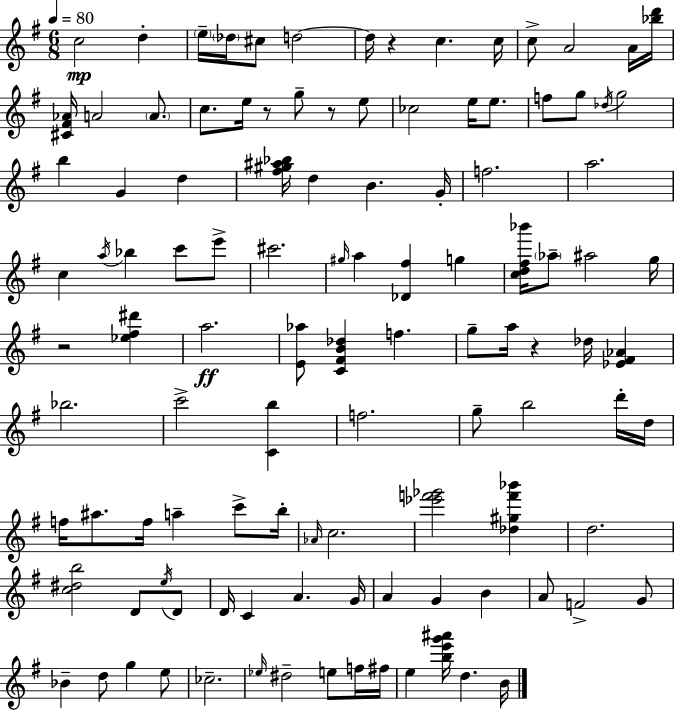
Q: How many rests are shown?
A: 5